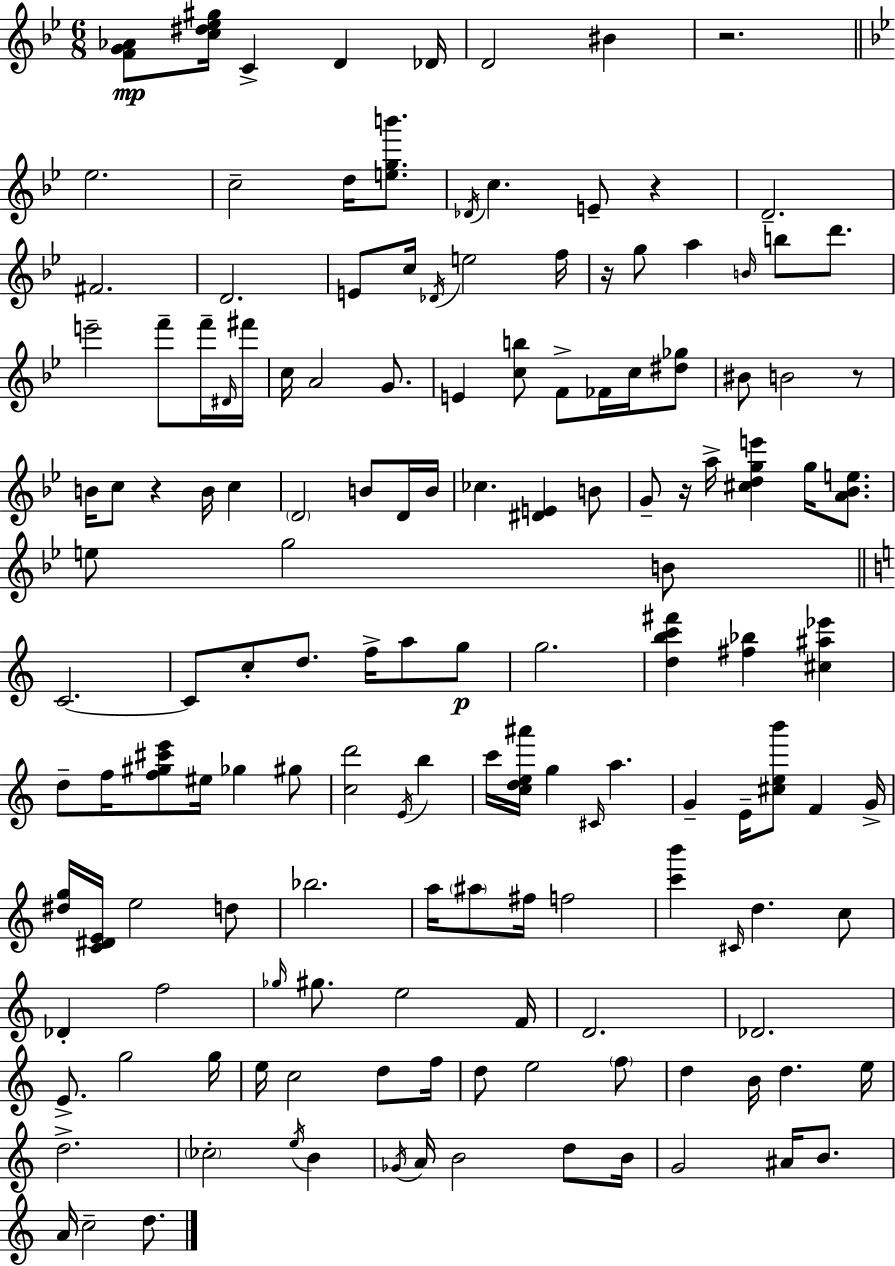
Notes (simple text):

[F4,G4,Ab4]/e [C5,D#5,Eb5,G#5]/s C4/q D4/q Db4/s D4/h B#4/q R/h. Eb5/h. C5/h D5/s [E5,G5,B6]/e. {Db4/s} C5/q. E4/e R/q D4/h. F#4/h. D4/h. E4/e C5/s {Db4/s} E5/h F5/s R/s G5/e A5/q {B4/s} B5/e D6/e. E6/h F6/e F6/s {D#4/s} F#6/s C5/s A4/h G4/e. E4/q [C5,B5]/e F4/e Fb4/s C5/s [D#5,Gb5]/e B#4/e B4/h R/e B4/s C5/e R/q B4/s C5/q D4/h B4/e D4/s B4/s Cb5/q. [D#4,E4]/q B4/e G4/e R/s A5/s [C#5,D5,G5,E6]/q G5/s [A4,Bb4,E5]/e. E5/e G5/h B4/e C4/h. C4/e C5/e D5/e. F5/s A5/e G5/e G5/h. [D5,B5,C6,F#6]/q [F#5,Bb5]/q [C#5,A#5,Eb6]/q D5/e F5/s [F5,G#5,C#6,E6]/e E#5/s Gb5/q G#5/e [C5,D6]/h {E4/s} B5/q C6/s [C5,D5,E5,A#6]/s G5/q {C#4/s} A5/q. G4/q E4/s [C#5,E5,B6]/e F4/q G4/s [D#5,G5]/s [C4,D#4,E4]/s E5/h D5/e Bb5/h. A5/s A#5/e F#5/s F5/h [C6,B6]/q {C#4/s} D5/q. C5/e Db4/q F5/h {Gb5/s} G#5/e. E5/h F4/s D4/h. Db4/h. E4/e. G5/h G5/s E5/s C5/h D5/e F5/s D5/e E5/h F5/e D5/q B4/s D5/q. E5/s D5/h. Cb5/h {E5/s} B4/q {Gb4/s} A4/s B4/h D5/e B4/s G4/h A#4/s B4/e. A4/s C5/h D5/e.